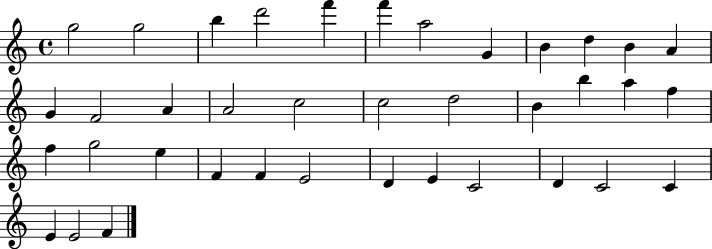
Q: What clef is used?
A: treble